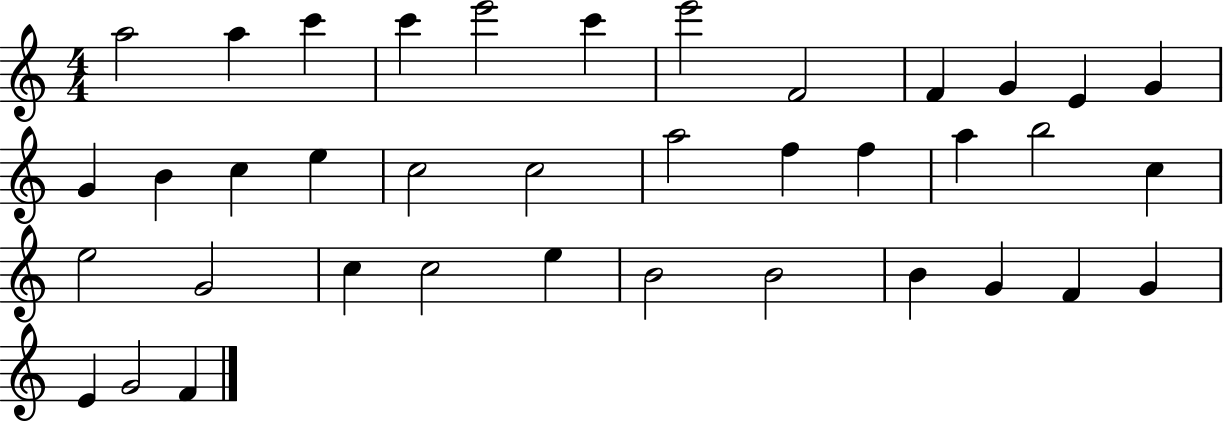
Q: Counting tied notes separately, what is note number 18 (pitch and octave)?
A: C5